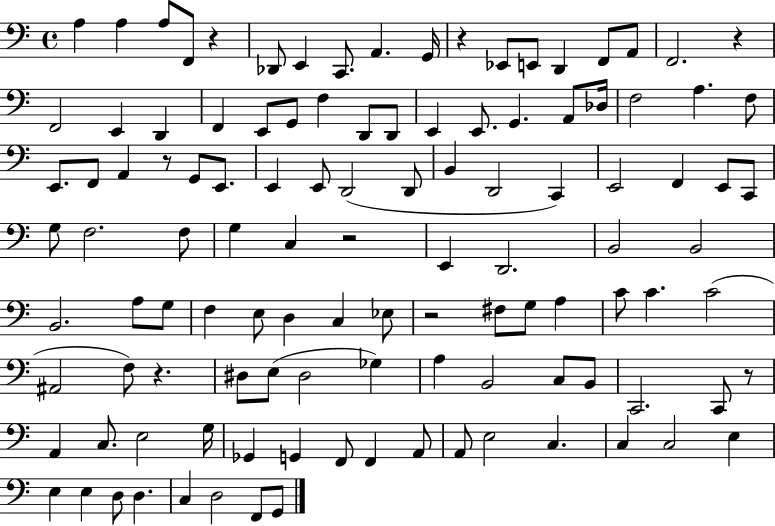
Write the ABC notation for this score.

X:1
T:
M:C
L:1/8
K:C clef=bass
A,2 A,2 A, F,, z2 | _D,, E,,2 C,,3/2 A,,3 G,,/2 | z2 _E,, =E,, D,,2 F,, A,, | F,,6 z2 |
F,,4 E,,2 D,,2 | F,,2 E,, G,, F,2 D,, D,, | E,,2 E,,3/2 G,,3 A,, _D,/2 | F,4 A,3 F, |
E,,3/2 F,, A,,2 z G,, E,,3/2 | E,,2 E,, (D,,4 D,, | B,,2 D,,4 C,,2) | E,,4 F,,2 E,, C,, |
G, F,6 F, | G,2 C,2 z4 | E,,2 D,,6 | B,,4 B,,4 |
B,,6 A, G, | F,2 E, D,2 C,2 _E, | z4 ^F, G, A,2 | C C3 (C4 |
^A,,4 F,) z3 | ^D, (E, ^D,4 _G,2) | A,2 B,,4 C, B,, | C,,6 C,, z |
A,,2 C,3/2 E,4 G,/2 | _G,,2 =G,,2 F,, F,,2 A,, | A,, E,4 C,3 | C,2 C,4 E,2 |
E,2 E,2 D, D,3 | C,2 D,4 F,, G,, |]